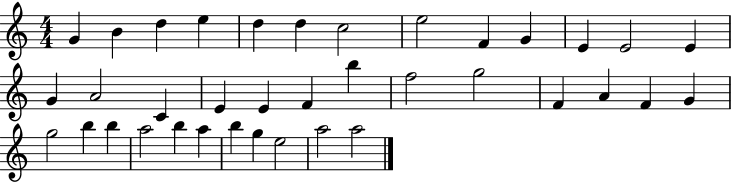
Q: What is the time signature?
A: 4/4